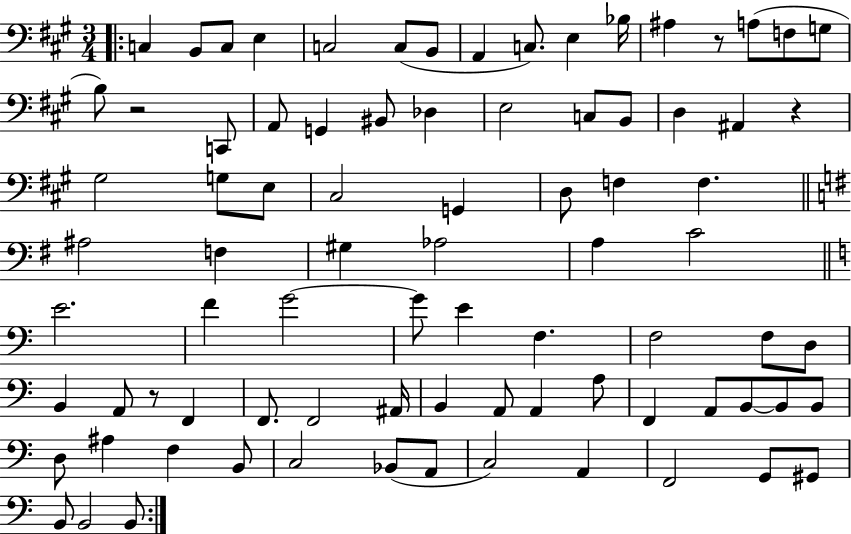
X:1
T:
M:3/4
L:1/8
K:A clef=bass
|: =C,2 B,, =C, E,2 | =C,4 (=C, B,, | A,,2 =C,3/2) E,2 _B,/2 | ^A,2 z (=A, =F, =G, |
B,) z4 =C,, | A,, =G,,2 ^B,, _D,2 | E,4 =C, B,, | D,2 ^A,,2 z2 |
G,4 =G, E, | C,4 =G,,2 | D, =F,2 =F,3 ||
K:G clef=bass
^A,4 =F,2 | ^G,2 _A,4 | A,2 C4 ||
K:C clef=bass
E6 | F2 G4- | G E2 F,3 | F,4 F, D, |
B,,2 A,, z F,,2 | F,,3/2 F,,4 ^A,,/2 | B,,2 A,, A,,2 A, | F,,2 A,, B,,- B,, B,, |
D, ^A,2 F,2 B,, | C,4 (_B,, A,, | C,4) A,,2 | F,,4 G,, ^G,, |
B,, B,,4 B,, :|